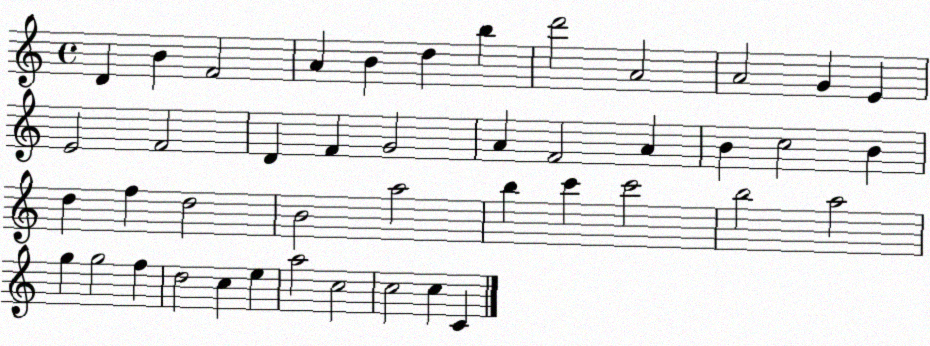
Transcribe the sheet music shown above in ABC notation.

X:1
T:
M:C
L:1/8
K:C
D2 B2 F4 | A2 B2 d2 b2 | d'4 A4 | A4 G2 E2 |
E4 F4 | D2 F2 G4 | A2 F4 A2 | B2 c4 B2 |
d2 f2 d4 | B4 a4 | b2 c'2 c'4 | b4 a4 |
g2 g4 f2 | d4 c2 e2 | a4 c4 | c4 c2 C2 |]